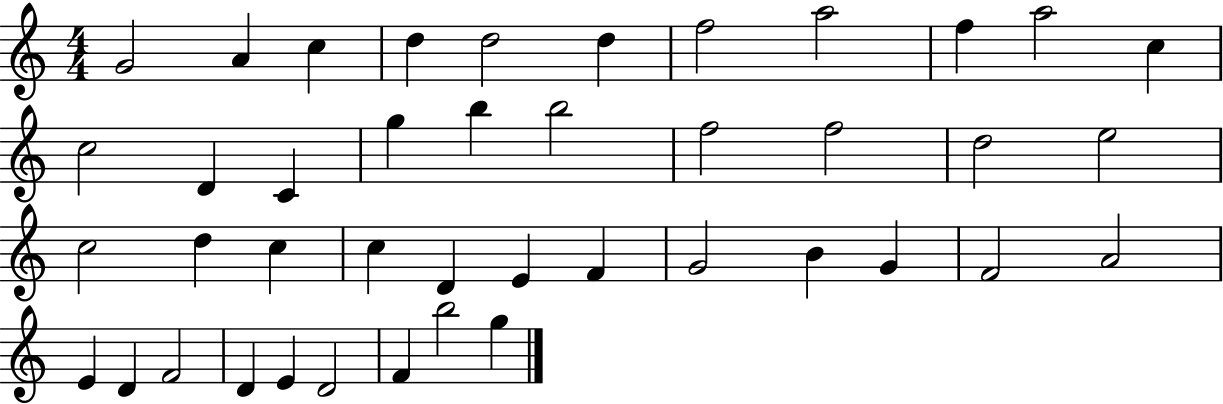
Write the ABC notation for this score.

X:1
T:
M:4/4
L:1/8
K:C
G4 A2 c2 | d2 d4 d2 | f4 a4 | f2 a4 c2 |
c4 D2 C2 | g2 b2 b4 | f4 f4 | d4 e4 |
c4 d2 c2 | c2 D2 E2 F2 | G4 B2 G2 | F4 A4 |
E2 D2 F4 | D2 E2 D4 | F2 b4 g2 |]